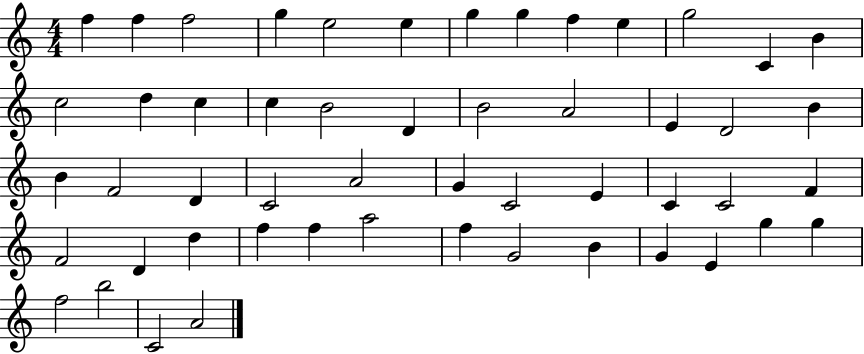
{
  \clef treble
  \numericTimeSignature
  \time 4/4
  \key c \major
  f''4 f''4 f''2 | g''4 e''2 e''4 | g''4 g''4 f''4 e''4 | g''2 c'4 b'4 | \break c''2 d''4 c''4 | c''4 b'2 d'4 | b'2 a'2 | e'4 d'2 b'4 | \break b'4 f'2 d'4 | c'2 a'2 | g'4 c'2 e'4 | c'4 c'2 f'4 | \break f'2 d'4 d''4 | f''4 f''4 a''2 | f''4 g'2 b'4 | g'4 e'4 g''4 g''4 | \break f''2 b''2 | c'2 a'2 | \bar "|."
}